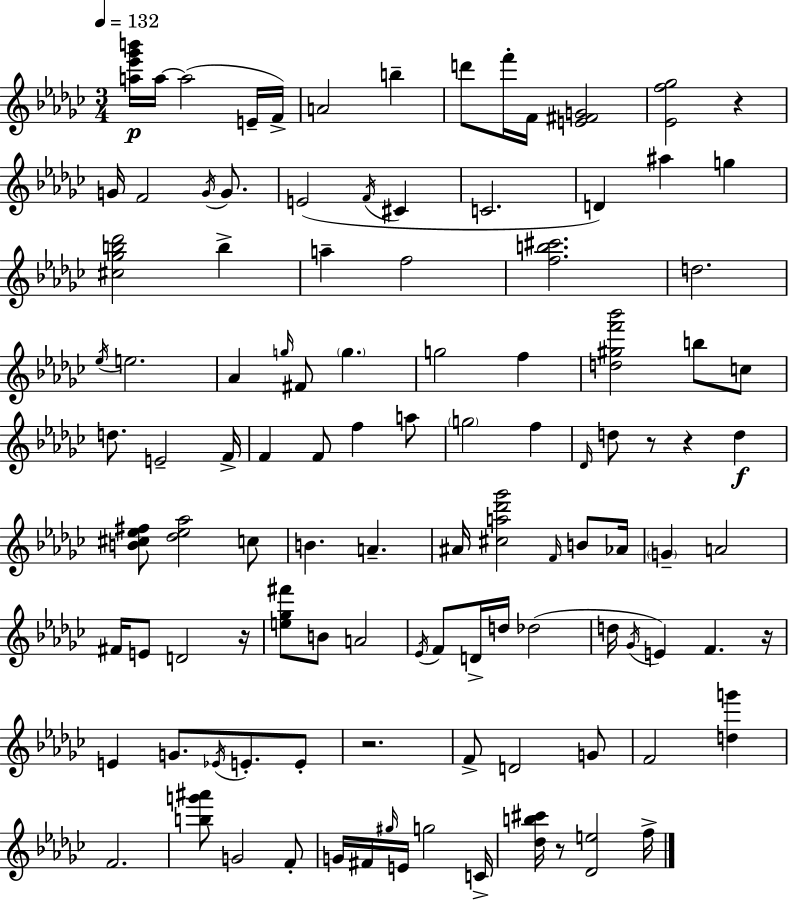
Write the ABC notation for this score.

X:1
T:
M:3/4
L:1/8
Q:1/4=132
K:Ebm
!p![=ae'g'=b']/2 =a/2- (=a4 !tenuto!=E/2 !accent!F/2) | =A4 !tenuto!=b2 | =d' .f'/2 F/2 [=E^F=G]4 | [Efg]4 z2 |
=G/2 F4 {/=G/2} =G3/2 | (=E4 {/F/2} ^C2 | =C6 | =D2) ^a2 =g2 |
[^cg=bd']4 !accent!=b2 | !tenuto!=a2 f4 | [f=b^c']6 | =d6 |
{/e/2} =e6 | A2 {=g/2} ^F =g3 | =g4 f2 | [=d^gf'b']4 =b =c |
=d3/2 !tenuto!=E4 !accent!F/2 | F2 F f2 =a | =g4 f2 | {D/2} =d z z2 !f!=d2 |
[=B^ce^f] [dea]4 =c | =B3 !tenuto!=A3 | ^A/2 [^c=ad'g']4 {F/2} =B _A/2 | !tenuto!=G2 =A4 |
^F/2 =E =D4 z/2 | [=eg^f'] =B =A4 | {/E/2} F !accent!=D/2 =d/2 (_d4 | =d/2 {/G/2} =E2) F3 z/2 |
=E2 =G3/2 {/_E/2} .=E3/2 .=E | z6 | !accent!F =D4 =G | F4 [=d=g']2 |
F6 | [=b=g'^a'] =G4 .F | =G/2 ^F/2 {^g/2} =E/2 =g4 !accent!=C/2 | [d=b^c']/2 z [D=e]4 !accent!f/2 |]